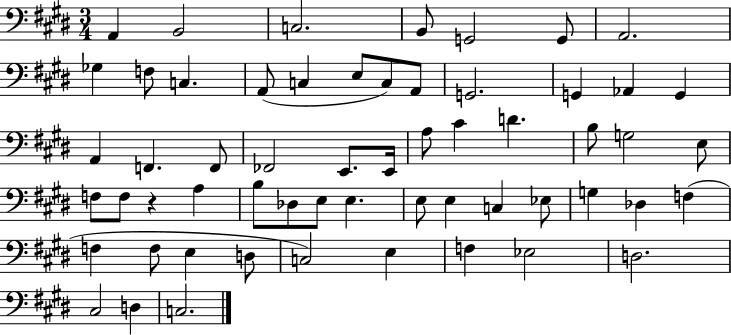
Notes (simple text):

A2/q B2/h C3/h. B2/e G2/h G2/e A2/h. Gb3/q F3/e C3/q. A2/e C3/q E3/e C3/e A2/e G2/h. G2/q Ab2/q G2/q A2/q F2/q. F2/e Fb2/h E2/e. E2/s A3/e C#4/q D4/q. B3/e G3/h E3/e F3/e F3/e R/q A3/q B3/e Db3/e E3/e E3/q. E3/e E3/q C3/q Eb3/e G3/q Db3/q F3/q F3/q F3/e E3/q D3/e C3/h E3/q F3/q Eb3/h D3/h. C#3/h D3/q C3/h.